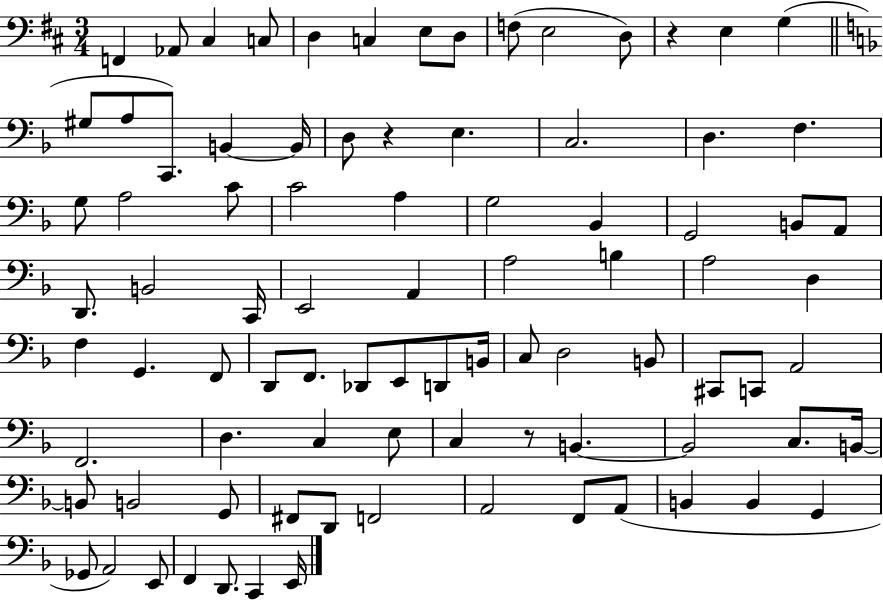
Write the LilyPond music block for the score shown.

{
  \clef bass
  \numericTimeSignature
  \time 3/4
  \key d \major
  f,4 aes,8 cis4 c8 | d4 c4 e8 d8 | f8( e2 d8) | r4 e4 g4( | \break \bar "||" \break \key f \major gis8 a8 c,8.) b,4~ b,16 | d8 r4 e4. | c2. | d4. f4. | \break g8 a2 c'8 | c'2 a4 | g2 bes,4 | g,2 b,8 a,8 | \break d,8. b,2 c,16 | e,2 a,4 | a2 b4 | a2 d4 | \break f4 g,4. f,8 | d,8 f,8. des,8 e,8 d,8 b,16 | c8 d2 b,8 | cis,8 c,8 a,2 | \break f,2. | d4. c4 e8 | c4 r8 b,4.~ | b,2 c8. b,16~ | \break b,8 b,2 g,8 | fis,8 d,8 f,2 | a,2 f,8 a,8( | b,4 b,4 g,4 | \break ges,8 a,2) e,8 | f,4 d,8. c,4 e,16 | \bar "|."
}